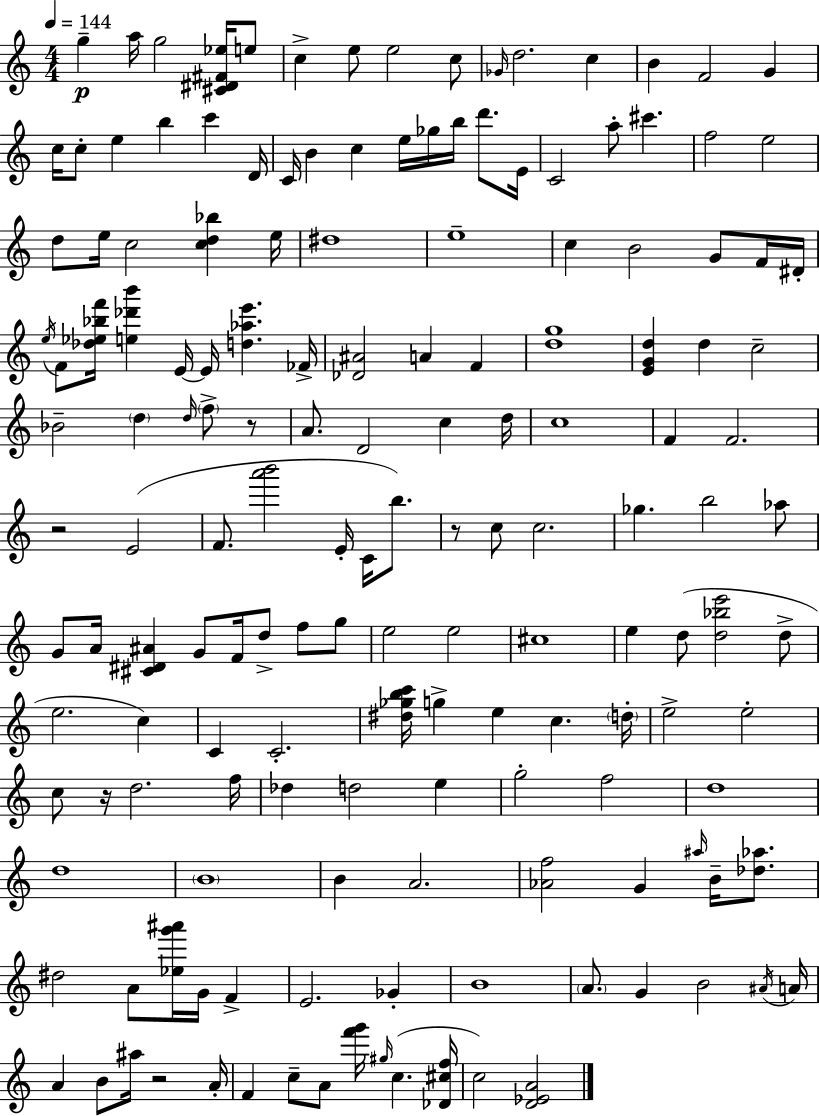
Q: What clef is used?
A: treble